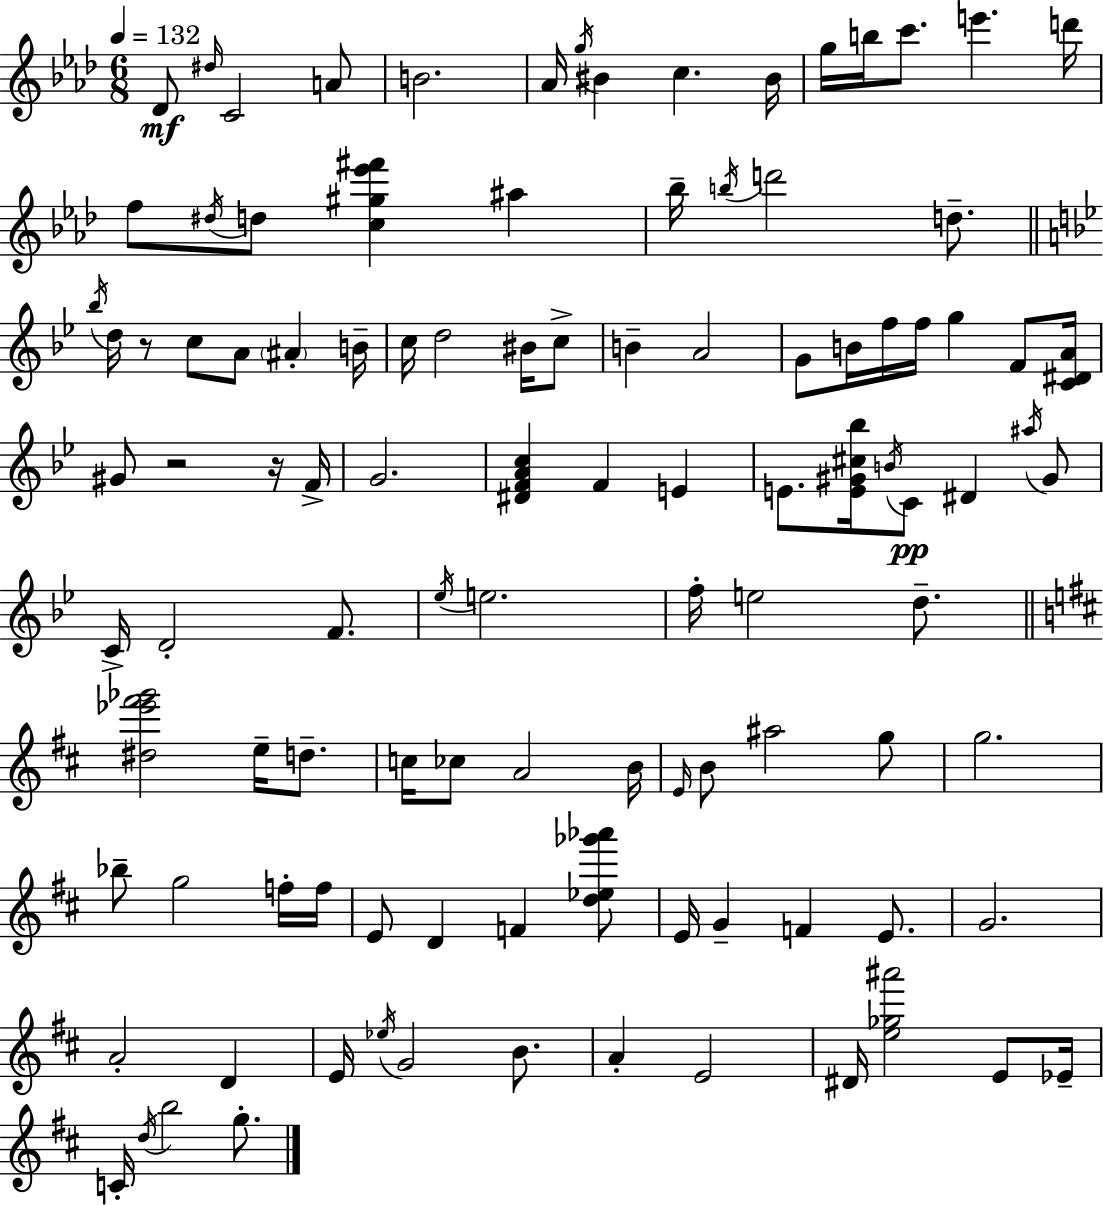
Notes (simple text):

Db4/e {D#5/s} C4/h A4/e B4/h. Ab4/s {G5/s} B#4/q C5/q. B#4/s G5/s B5/s C6/e. E6/q. D6/s F5/e {D#5/s} D5/e [C5,G#5,Eb6,F#6]/q A#5/q Bb5/s {B5/s} D6/h D5/e. {Bb5/s} D5/s R/e C5/e A4/e A#4/q B4/s C5/s D5/h B#4/s C5/e B4/q A4/h G4/e B4/s F5/s F5/s G5/q F4/e [C4,D#4,A4]/s G#4/e R/h R/s F4/s G4/h. [D#4,F4,A4,C5]/q F4/q E4/q E4/e. [E4,G#4,C#5,Bb5]/s {B4/s} C4/e D#4/q {A#5/s} G#4/e C4/s D4/h F4/e. {Eb5/s} E5/h. F5/s E5/h D5/e. [D#5,Eb6,F#6,Gb6]/h E5/s D5/e. C5/s Cb5/e A4/h B4/s {E4/s} B4/e A#5/h G5/e G5/h. Bb5/e G5/h F5/s F5/s E4/e D4/q F4/q [D5,Eb5,Gb6,Ab6]/e E4/s G4/q F4/q E4/e. G4/h. A4/h D4/q E4/s {Eb5/s} G4/h B4/e. A4/q E4/h D#4/s [E5,Gb5,A#6]/h E4/e Eb4/s C4/s {D5/s} B5/h G5/e.